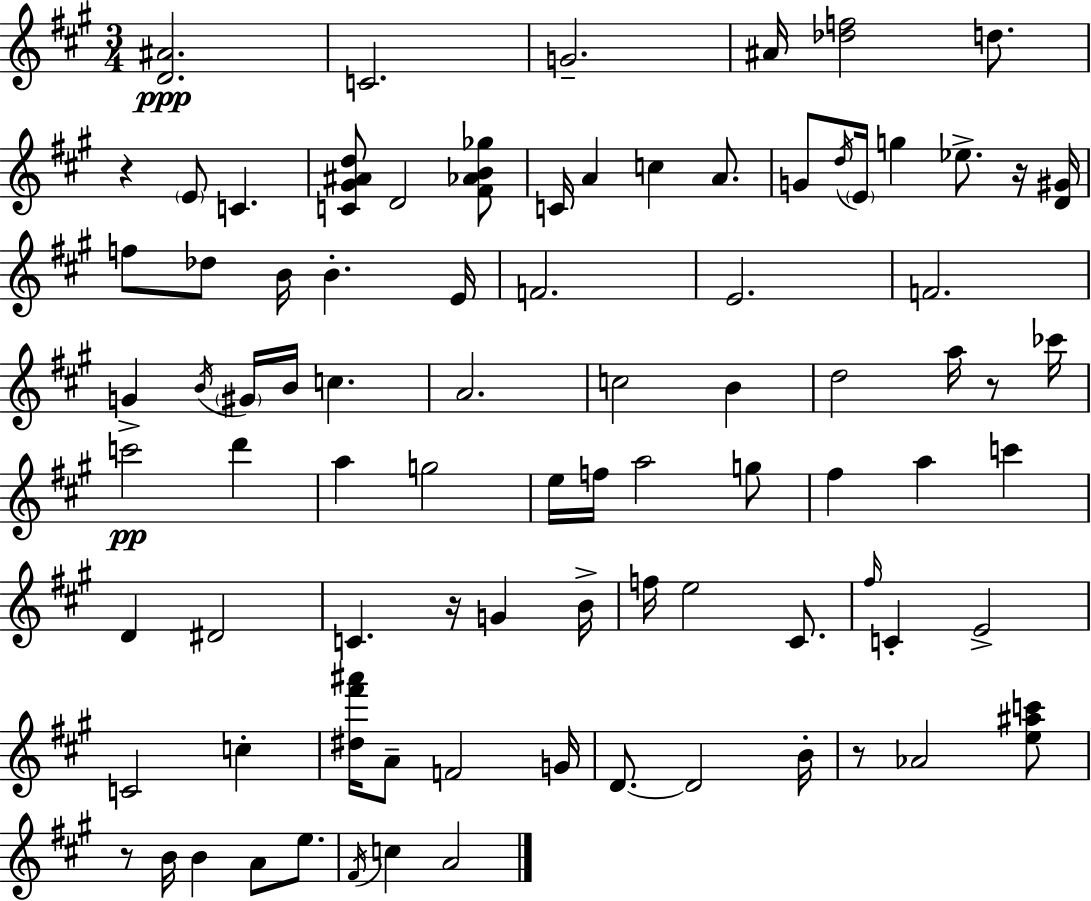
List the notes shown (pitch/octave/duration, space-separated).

[D4,A#4]/h. C4/h. G4/h. A#4/s [Db5,F5]/h D5/e. R/q E4/e C4/q. [C4,G#4,A#4,D5]/e D4/h [F#4,Ab4,B4,Gb5]/e C4/s A4/q C5/q A4/e. G4/e {D5/s} E4/s G5/q Eb5/e. R/s [D4,G#4]/s F5/e Db5/e B4/s B4/q. E4/s F4/h. E4/h. F4/h. G4/q {B4/s} G#4/s B4/s C5/q. A4/h. C5/h B4/q D5/h A5/s R/e Cb6/s C6/h D6/q A5/q G5/h E5/s F5/s A5/h G5/e F#5/q A5/q C6/q D4/q D#4/h C4/q. R/s G4/q B4/s F5/s E5/h C#4/e. {F#5/s} C4/q E4/h C4/h C5/q [D#5,F#6,A#6]/s A4/e F4/h G4/s D4/e. D4/h B4/s R/e Ab4/h [E5,A#5,C6]/e R/e B4/s B4/q A4/e E5/e. {F#4/s} C5/q A4/h